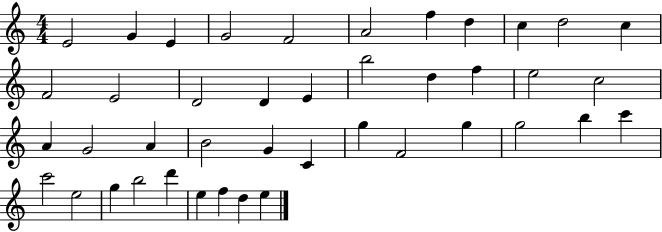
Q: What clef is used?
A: treble